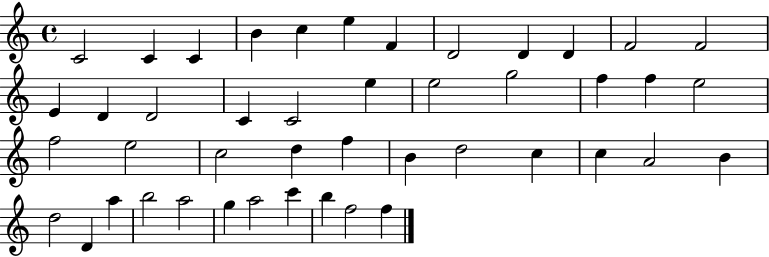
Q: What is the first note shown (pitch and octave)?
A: C4